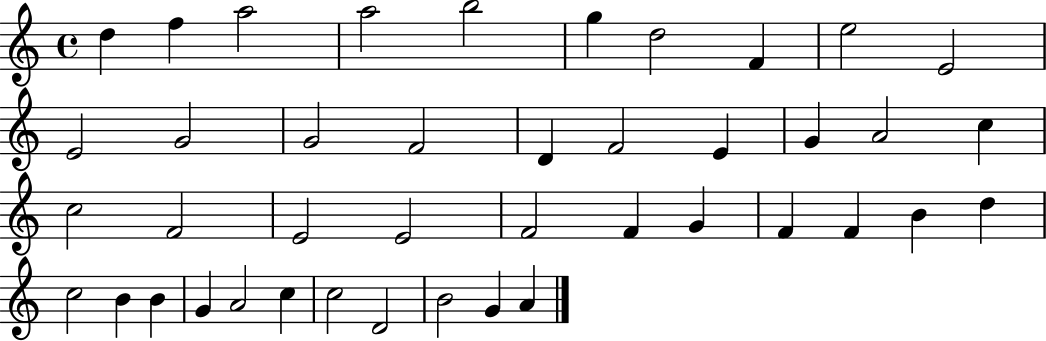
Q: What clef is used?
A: treble